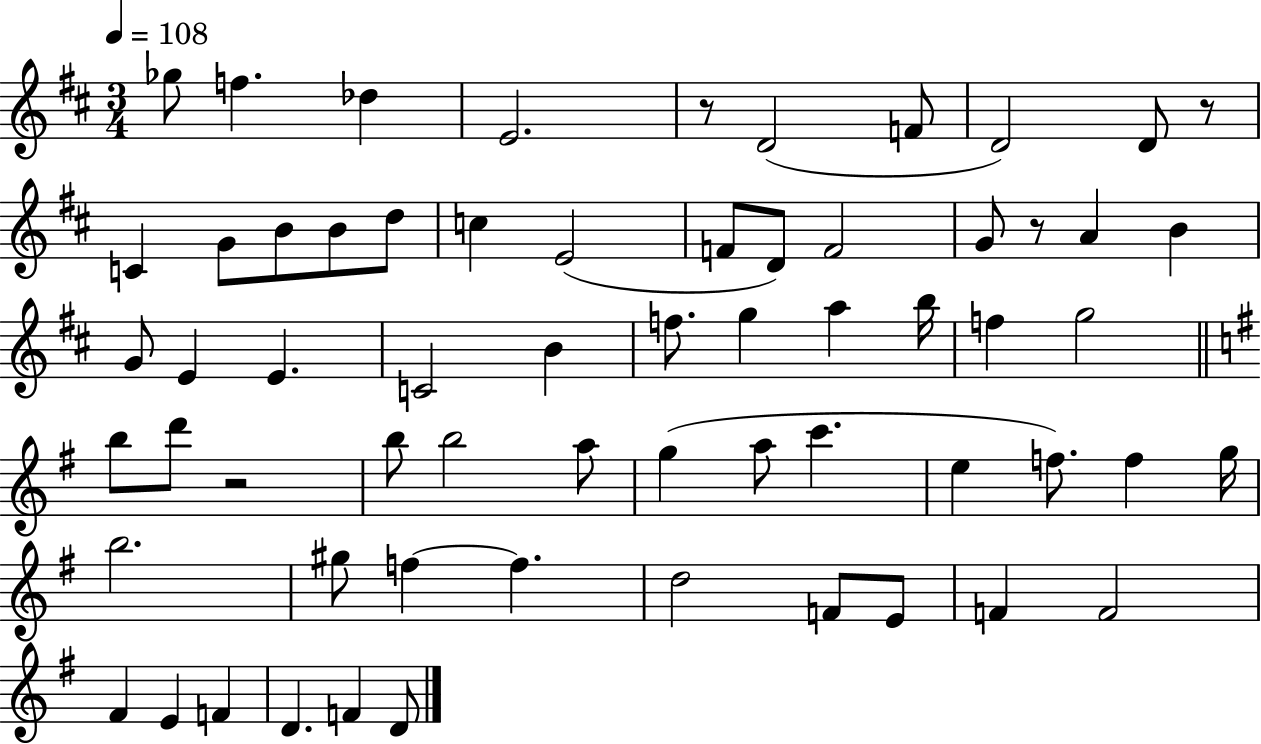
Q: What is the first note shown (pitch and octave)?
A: Gb5